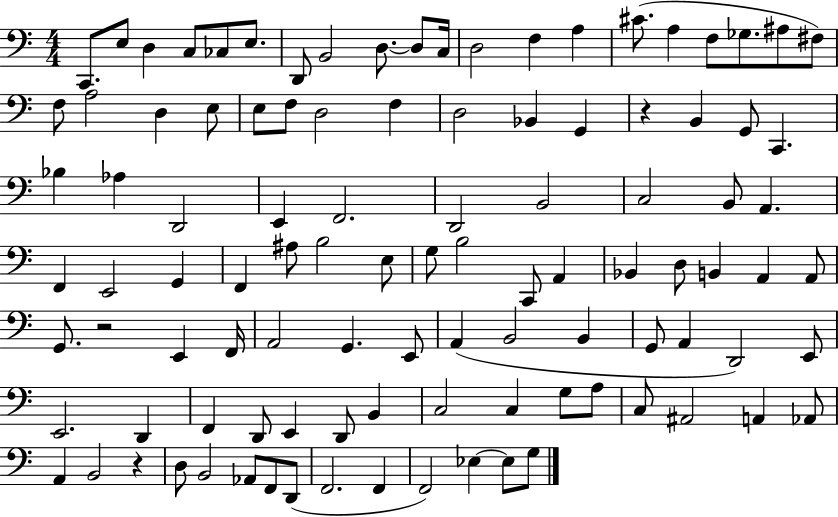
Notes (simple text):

C2/e. E3/e D3/q C3/e Cb3/e E3/e. D2/e B2/h D3/e. D3/e C3/s D3/h F3/q A3/q C#4/e. A3/q F3/e Gb3/e. A#3/e F#3/e F3/e A3/h D3/q E3/e E3/e F3/e D3/h F3/q D3/h Bb2/q G2/q R/q B2/q G2/e C2/q. Bb3/q Ab3/q D2/h E2/q F2/h. D2/h B2/h C3/h B2/e A2/q. F2/q E2/h G2/q F2/q A#3/e B3/h E3/e G3/e B3/h C2/e A2/q Bb2/q D3/e B2/q A2/q A2/e G2/e. R/h E2/q F2/s A2/h G2/q. E2/e A2/q B2/h B2/q G2/e A2/q D2/h E2/e E2/h. D2/q F2/q D2/e E2/q D2/e B2/q C3/h C3/q G3/e A3/e C3/e A#2/h A2/q Ab2/e A2/q B2/h R/q D3/e B2/h Ab2/e F2/e D2/e F2/h. F2/q F2/h Eb3/q Eb3/e G3/e